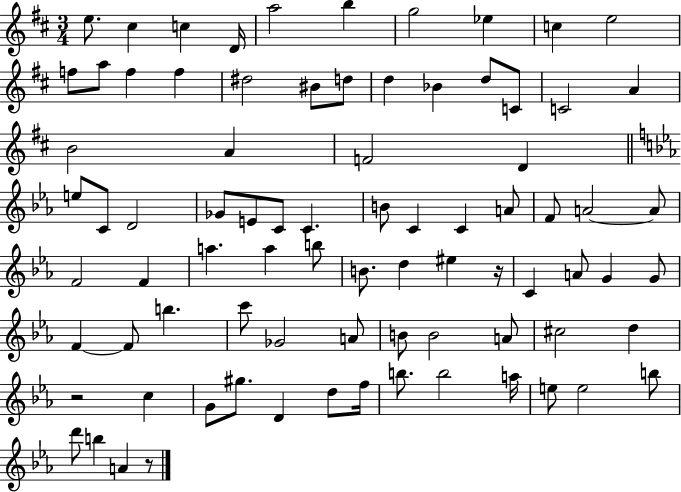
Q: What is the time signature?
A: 3/4